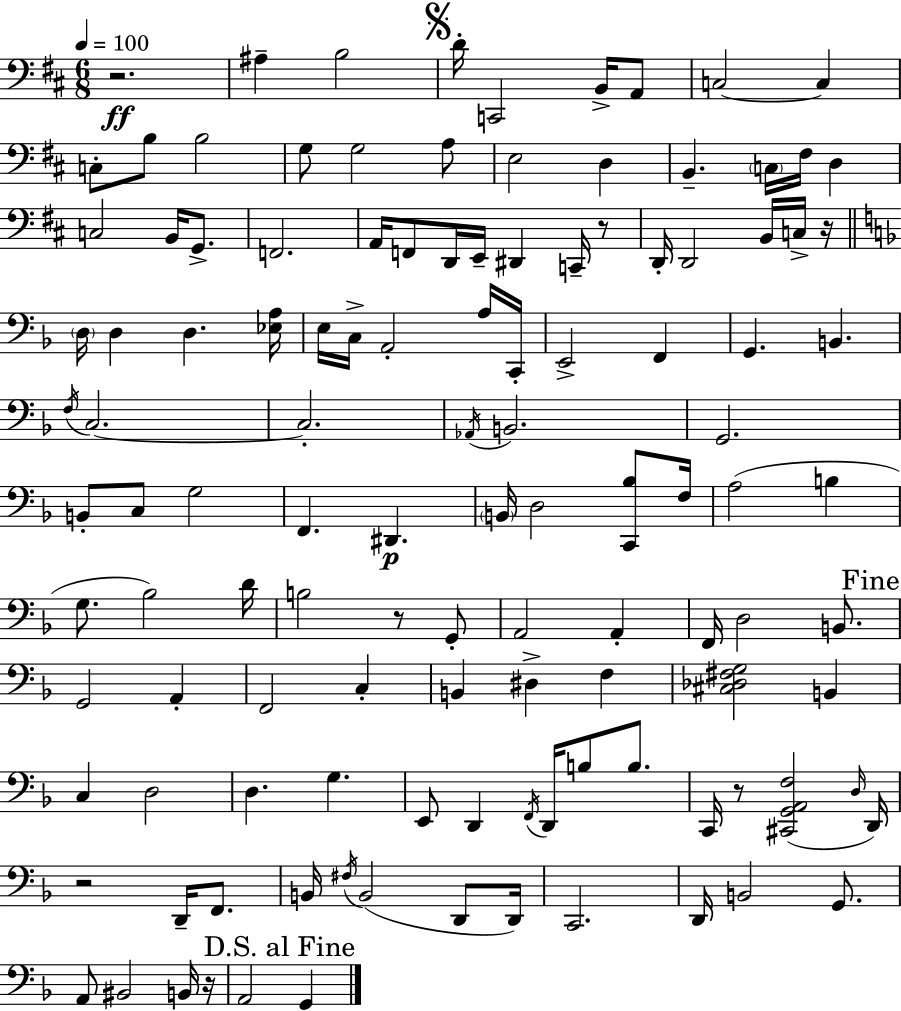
X:1
T:
M:6/8
L:1/8
Q:1/4=100
K:D clef=bass
!ff!z6 | !tenuto!^A,2 B,4 !segno!| .D/2 =C,,4 !accent!B,,/2 A,, | =C,4- =C,2 |
.=C, B, B,4 | G, G,4 A, | E,4 D,2 | !tenuto!B,,3 =C,/2 F,/2 D,2 |
=C,4 B,,/2 !accent!G,,3/2 | =F,,6 | A,,/2 =F,, D,,/2 !tenuto!E,,/2 ^D,,2 !tenuto!=C,,/2 z | .D,,/2 D,,4 B,,/2 !accent!=C,/2 z/2 ||
K:F clef=bass
D,/2 D,2 D,3 [_E,A,]/2 | E,/2 !accent!C,/2 .A,,4 A,/2 .C,,/2 | !accent!E,,4 F,,2 | G,,3 =B,,3 |
{/F,/2} C,6- | .C,6 | {/_A,,/2} =B,,6 | G,,6 |
.=B,, C, G,4 | F,,3 !p!^D,,3 | =B,,/2 D,4 [C,,_B,] F,/2 | (A,4 =B,2 |
G,3/2 B,4) D/2 | =B,4 z .G,, | A,,4 .A,,2 | F,,/2 D,4 =B,,3/2 "^Fine"|
G,,4 .A,,2 | F,,4 .C,2 | =B,,2 !accent!^D,2 F,2 | [^C,_D,^F,G,]4 =B,,2 |
C,2 D,4 | D,3 G,3 | E,, D,,2 {/F,,/2} D,,/2 =B, =B,3/2 | C,,/2 z ([^C,,G,,A,,F,]4 {D,/2} D,,/2) |
z4 !tenuto!D,,/2 F,,3/2 | =B,,/2 {/^F,/2} (=B,,4 D,, D,,/2) | C,,6 | D,,/2 =B,,4 G,,3/2 |
A,, ^B,,4 =B,,/2 z/2 | A,,4 G,,2 "^D.S. al Fine"|]